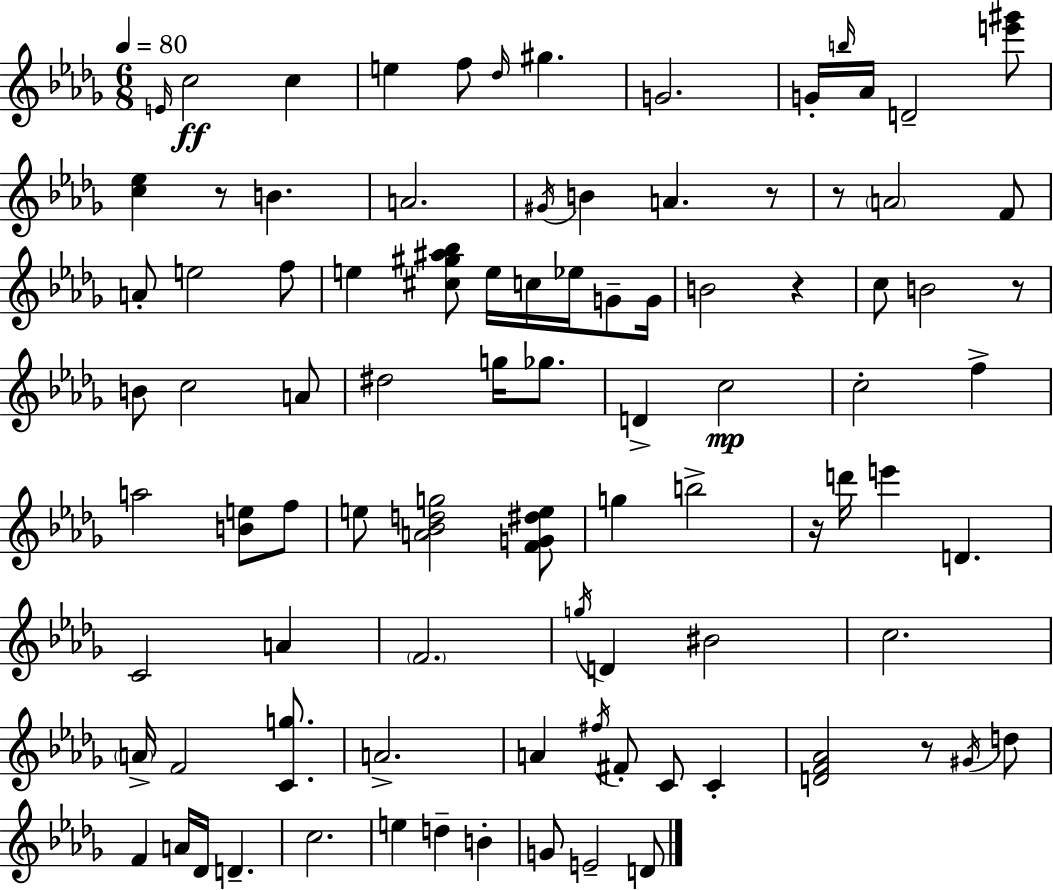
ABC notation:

X:1
T:
M:6/8
L:1/8
Q:1/4=80
K:Bbm
{=E/2} !ff!c4 c2 | =e2 f {d/2} ^g3 | =G6 | .=G/2 {=b/2} A/2 !tenuto!=D4 [=e'^g'] |
[ce]2 z =B3 | =A6 | {/^G/2} =B2 =A3 z | z =A4 F |
.=A =e4 f | =e2 [^c^g^ab] =e/2 =c/2 _e/2 !tenuto!=G =G/2 | =B4 z2 | c =B4 z |
=B c4 =A | ^d4 =g/2 _g3/2 | !accent!=D2 !mp!c4 | .c4 !accent!f2 |
=a4 [=B=e] f | =e [=AB=d=g]4 [F=G^d=e] | =g2 !accent!=b4 | z/2 =d'/2 =e'2 =D3 |
C4 =A2 | F6 | {/=g/2} =D2 ^B4 | c6 |
!accent!=A/2 F4 [C=g]3/2 | !accent!=A6 | =A2 {/^f/2} .^F C .C2 | [=DFA]4 z {/^G/2} =d |
F2 =A/2 D/2 !tenuto!=D3 | c6 | =e2 !tenuto!=d2 .=B2 | =G !tenuto!=E4 =D |]